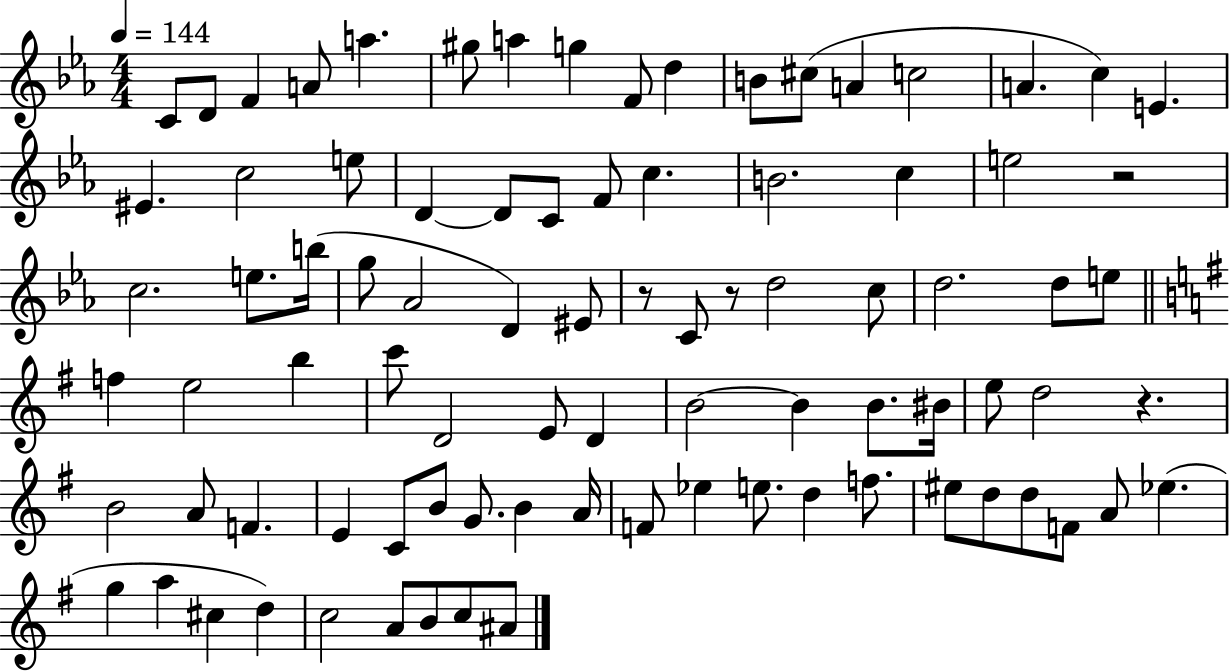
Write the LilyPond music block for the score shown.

{
  \clef treble
  \numericTimeSignature
  \time 4/4
  \key ees \major
  \tempo 4 = 144
  c'8 d'8 f'4 a'8 a''4. | gis''8 a''4 g''4 f'8 d''4 | b'8 cis''8( a'4 c''2 | a'4. c''4) e'4. | \break eis'4. c''2 e''8 | d'4~ d'8 c'8 f'8 c''4. | b'2. c''4 | e''2 r2 | \break c''2. e''8. b''16( | g''8 aes'2 d'4) eis'8 | r8 c'8 r8 d''2 c''8 | d''2. d''8 e''8 | \break \bar "||" \break \key g \major f''4 e''2 b''4 | c'''8 d'2 e'8 d'4 | b'2~ b'4 b'8. bis'16 | e''8 d''2 r4. | \break b'2 a'8 f'4. | e'4 c'8 b'8 g'8. b'4 a'16 | f'8 ees''4 e''8. d''4 f''8. | eis''8 d''8 d''8 f'8 a'8 ees''4.( | \break g''4 a''4 cis''4 d''4) | c''2 a'8 b'8 c''8 ais'8 | \bar "|."
}